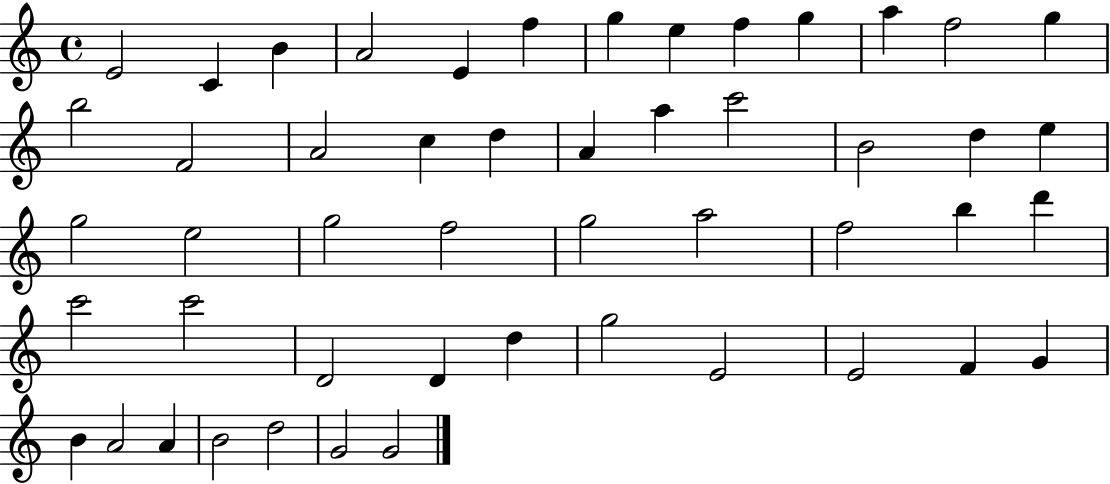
E4/h C4/q B4/q A4/h E4/q F5/q G5/q E5/q F5/q G5/q A5/q F5/h G5/q B5/h F4/h A4/h C5/q D5/q A4/q A5/q C6/h B4/h D5/q E5/q G5/h E5/h G5/h F5/h G5/h A5/h F5/h B5/q D6/q C6/h C6/h D4/h D4/q D5/q G5/h E4/h E4/h F4/q G4/q B4/q A4/h A4/q B4/h D5/h G4/h G4/h